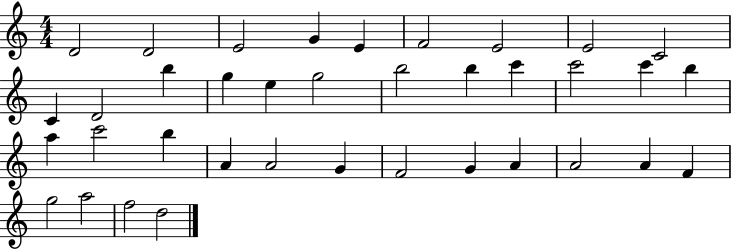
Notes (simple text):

D4/h D4/h E4/h G4/q E4/q F4/h E4/h E4/h C4/h C4/q D4/h B5/q G5/q E5/q G5/h B5/h B5/q C6/q C6/h C6/q B5/q A5/q C6/h B5/q A4/q A4/h G4/q F4/h G4/q A4/q A4/h A4/q F4/q G5/h A5/h F5/h D5/h